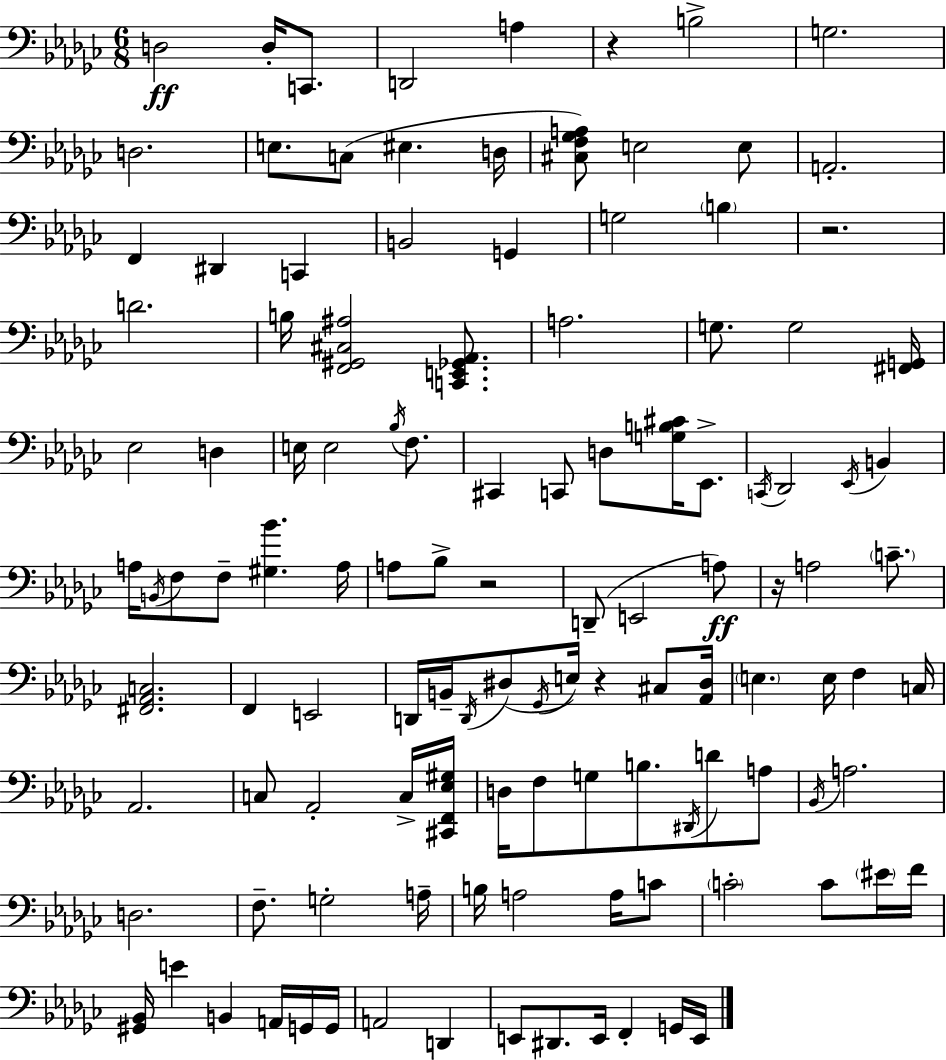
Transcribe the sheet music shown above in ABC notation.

X:1
T:
M:6/8
L:1/8
K:Ebm clef=bass
!ff!=D,4 .=D,/2 =C,,3/2 | =D,,4 =A,2 | z2 !accent!=B,4 | =G,6 |
=D,6 | =E,3/2 (=C, ^E,3 =D,/2 | [^C,F,G,=A,]) =E,4 =E, | .=A,,6 |
F,,2 ^D,,2 =C,,2 | =B,,4 =G,,2 | =G,4 =B,2 | z6 |
=D6 | =B,/2 [F,,^G,,^C,^A,]4 [=C,,=E,,_G,,_A,,]3/2 | =A,6 | =G,3/2 =G,4 [^F,,=G,,]/2 |
E,4 =D,2 | =E,/2 =E,4 {/B,/2} F,3/2 | ^C,,2 =C,, =D, [=G,=B,^C]/2 !accent!E,,3/2 | {/=C,,/2} D,,4 {/E,,/2} =B,,2 |
=A,/2 {/=B,,/2} F, !tenuto!F, [^G,_B]3 =A,/2 | =A, !accent!B, z4 | (!tenuto!=D,, =E,,4 !ff!=A,) | z/2 =A,4 !tenuto!=C3/2 |
[^F,,A,,=C,]6 | F,,2 =E,,4 | =D,,/2 !tenuto!=B,,/2 {/=D,,/2} (^D, {/G,,/2} =E,/2) z2 ^C, [A,,^D,]/2 | =E,3 =E,/2 F,2 =C,/2 |
A,,6 | =C, .A,,4 !accent!=C,/2 [^C,,F,,E,^G,]/2 | =D,/2 F, =G, =B,3/2 {/^D,,/2} =D =A, | {/B,,/2} =A,6 |
=D,6 | !tenuto!F,3/2 .=G,4 !tenuto!=A,/2 | =B,/2 =A,4 =A,/2 =C | .=C4 =C ^E/2 F/2 |
[^G,,B,,]/2 =E2 =B,,2 =A,,/2 =G,,/2 =G,,/2 | =A,,4 =D,,2 | =E,, ^D,,3/2 =E,,/2 .F,,2 =G,,/2 =E,,/2 |]